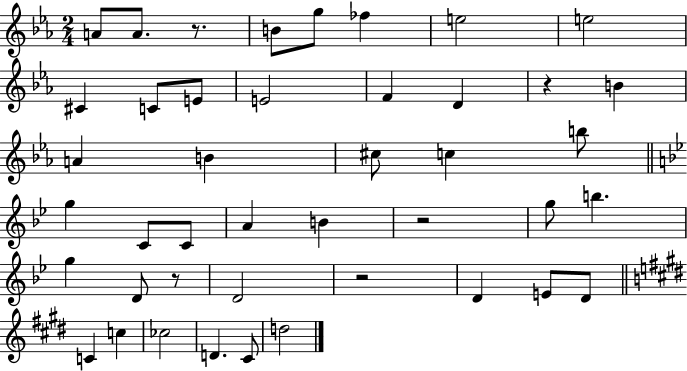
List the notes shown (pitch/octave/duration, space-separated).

A4/e A4/e. R/e. B4/e G5/e Fb5/q E5/h E5/h C#4/q C4/e E4/e E4/h F4/q D4/q R/q B4/q A4/q B4/q C#5/e C5/q B5/e G5/q C4/e C4/e A4/q B4/q R/h G5/e B5/q. G5/q D4/e R/e D4/h R/h D4/q E4/e D4/e C4/q C5/q Cb5/h D4/q. C#4/e D5/h